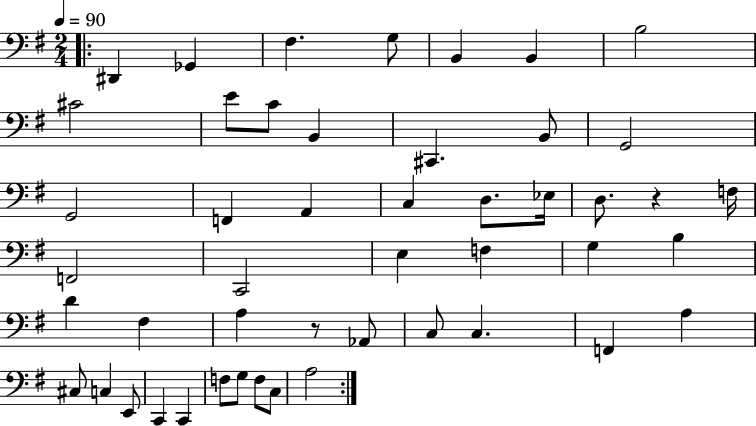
X:1
T:
M:2/4
L:1/8
Q:1/4=90
K:G clef=bass
|: ^D,,2 _G,,2 | F,3 G, | B,,2 B,,2 | B,4 |
^C4 | E C B,,2 | ^C,,3 B,, | G,,4 |
G,,4 | =F,,2 A,,2 | C,2 D,3/2 _E,/2 | D,3/2 z2 =F,/2 |
=F,,4 | C,,4 | E,2 =F,2 | G,2 B,2 |
D2 F,2 | A,2 z _A,, | C, C,3 | =F,,2 A,2 |
^C, =C,2 E,, | C,,2 C,,2 | =F, G, =F, C, | A,4 :|